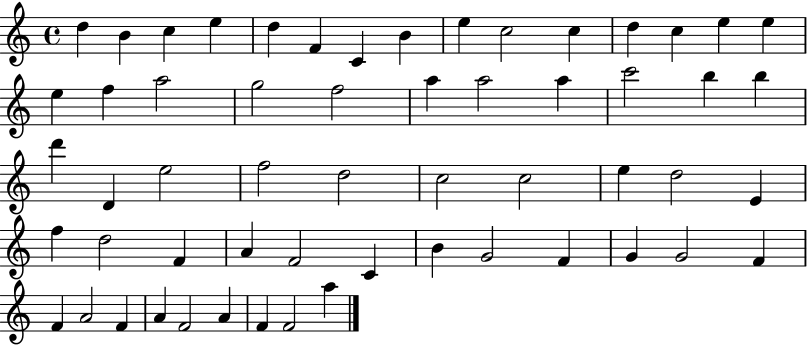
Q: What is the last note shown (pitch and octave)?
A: A5